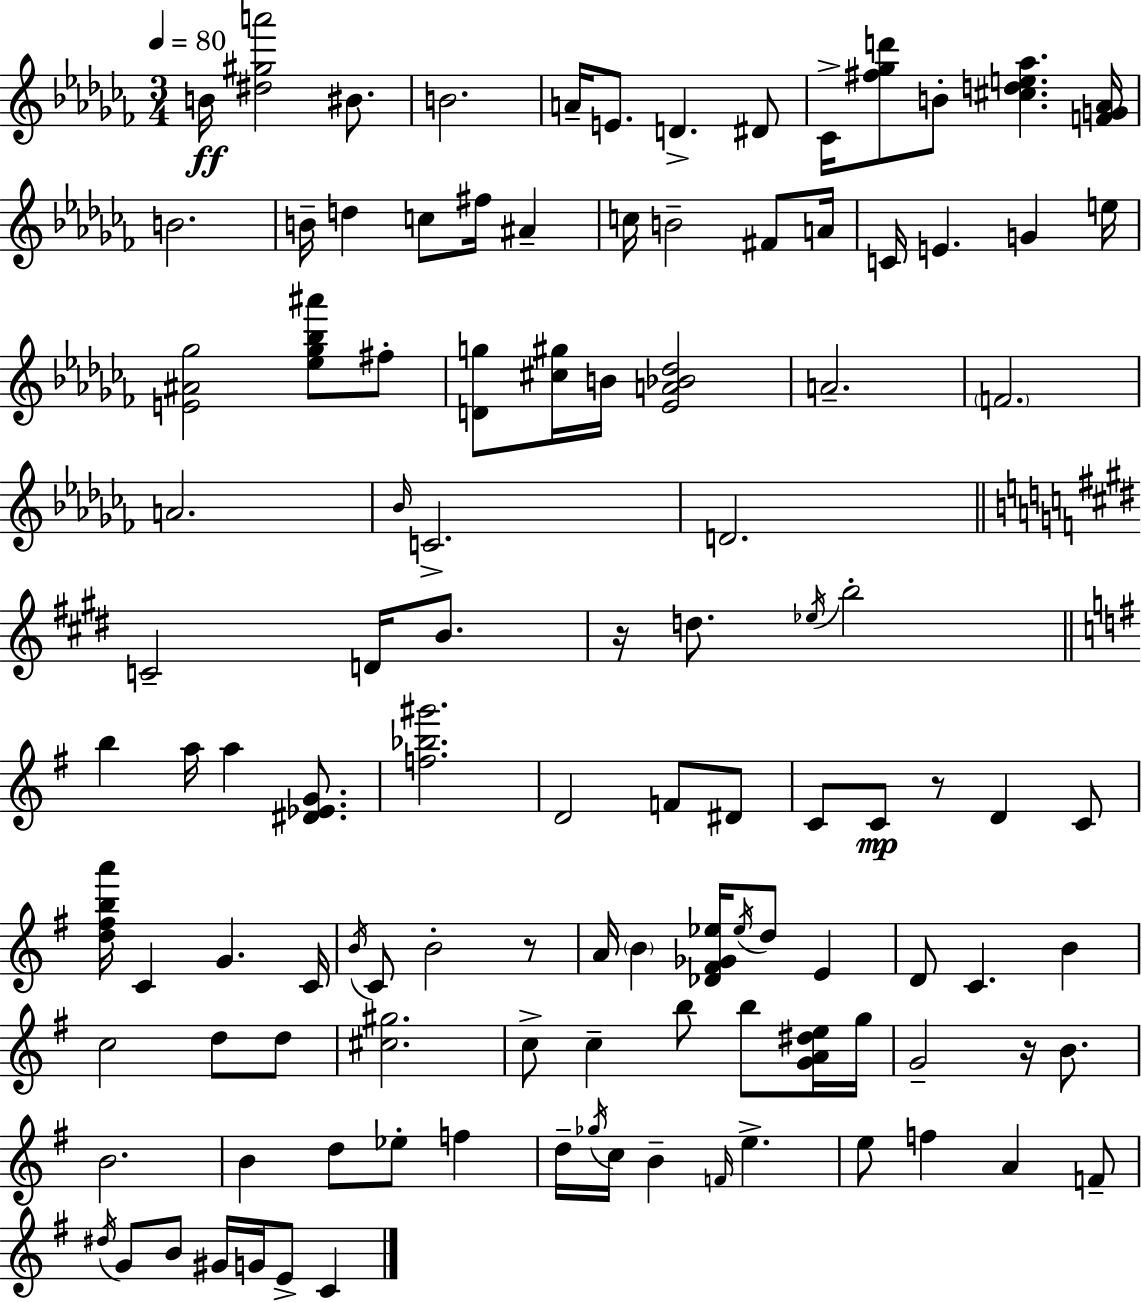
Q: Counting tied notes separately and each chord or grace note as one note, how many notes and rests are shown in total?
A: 112